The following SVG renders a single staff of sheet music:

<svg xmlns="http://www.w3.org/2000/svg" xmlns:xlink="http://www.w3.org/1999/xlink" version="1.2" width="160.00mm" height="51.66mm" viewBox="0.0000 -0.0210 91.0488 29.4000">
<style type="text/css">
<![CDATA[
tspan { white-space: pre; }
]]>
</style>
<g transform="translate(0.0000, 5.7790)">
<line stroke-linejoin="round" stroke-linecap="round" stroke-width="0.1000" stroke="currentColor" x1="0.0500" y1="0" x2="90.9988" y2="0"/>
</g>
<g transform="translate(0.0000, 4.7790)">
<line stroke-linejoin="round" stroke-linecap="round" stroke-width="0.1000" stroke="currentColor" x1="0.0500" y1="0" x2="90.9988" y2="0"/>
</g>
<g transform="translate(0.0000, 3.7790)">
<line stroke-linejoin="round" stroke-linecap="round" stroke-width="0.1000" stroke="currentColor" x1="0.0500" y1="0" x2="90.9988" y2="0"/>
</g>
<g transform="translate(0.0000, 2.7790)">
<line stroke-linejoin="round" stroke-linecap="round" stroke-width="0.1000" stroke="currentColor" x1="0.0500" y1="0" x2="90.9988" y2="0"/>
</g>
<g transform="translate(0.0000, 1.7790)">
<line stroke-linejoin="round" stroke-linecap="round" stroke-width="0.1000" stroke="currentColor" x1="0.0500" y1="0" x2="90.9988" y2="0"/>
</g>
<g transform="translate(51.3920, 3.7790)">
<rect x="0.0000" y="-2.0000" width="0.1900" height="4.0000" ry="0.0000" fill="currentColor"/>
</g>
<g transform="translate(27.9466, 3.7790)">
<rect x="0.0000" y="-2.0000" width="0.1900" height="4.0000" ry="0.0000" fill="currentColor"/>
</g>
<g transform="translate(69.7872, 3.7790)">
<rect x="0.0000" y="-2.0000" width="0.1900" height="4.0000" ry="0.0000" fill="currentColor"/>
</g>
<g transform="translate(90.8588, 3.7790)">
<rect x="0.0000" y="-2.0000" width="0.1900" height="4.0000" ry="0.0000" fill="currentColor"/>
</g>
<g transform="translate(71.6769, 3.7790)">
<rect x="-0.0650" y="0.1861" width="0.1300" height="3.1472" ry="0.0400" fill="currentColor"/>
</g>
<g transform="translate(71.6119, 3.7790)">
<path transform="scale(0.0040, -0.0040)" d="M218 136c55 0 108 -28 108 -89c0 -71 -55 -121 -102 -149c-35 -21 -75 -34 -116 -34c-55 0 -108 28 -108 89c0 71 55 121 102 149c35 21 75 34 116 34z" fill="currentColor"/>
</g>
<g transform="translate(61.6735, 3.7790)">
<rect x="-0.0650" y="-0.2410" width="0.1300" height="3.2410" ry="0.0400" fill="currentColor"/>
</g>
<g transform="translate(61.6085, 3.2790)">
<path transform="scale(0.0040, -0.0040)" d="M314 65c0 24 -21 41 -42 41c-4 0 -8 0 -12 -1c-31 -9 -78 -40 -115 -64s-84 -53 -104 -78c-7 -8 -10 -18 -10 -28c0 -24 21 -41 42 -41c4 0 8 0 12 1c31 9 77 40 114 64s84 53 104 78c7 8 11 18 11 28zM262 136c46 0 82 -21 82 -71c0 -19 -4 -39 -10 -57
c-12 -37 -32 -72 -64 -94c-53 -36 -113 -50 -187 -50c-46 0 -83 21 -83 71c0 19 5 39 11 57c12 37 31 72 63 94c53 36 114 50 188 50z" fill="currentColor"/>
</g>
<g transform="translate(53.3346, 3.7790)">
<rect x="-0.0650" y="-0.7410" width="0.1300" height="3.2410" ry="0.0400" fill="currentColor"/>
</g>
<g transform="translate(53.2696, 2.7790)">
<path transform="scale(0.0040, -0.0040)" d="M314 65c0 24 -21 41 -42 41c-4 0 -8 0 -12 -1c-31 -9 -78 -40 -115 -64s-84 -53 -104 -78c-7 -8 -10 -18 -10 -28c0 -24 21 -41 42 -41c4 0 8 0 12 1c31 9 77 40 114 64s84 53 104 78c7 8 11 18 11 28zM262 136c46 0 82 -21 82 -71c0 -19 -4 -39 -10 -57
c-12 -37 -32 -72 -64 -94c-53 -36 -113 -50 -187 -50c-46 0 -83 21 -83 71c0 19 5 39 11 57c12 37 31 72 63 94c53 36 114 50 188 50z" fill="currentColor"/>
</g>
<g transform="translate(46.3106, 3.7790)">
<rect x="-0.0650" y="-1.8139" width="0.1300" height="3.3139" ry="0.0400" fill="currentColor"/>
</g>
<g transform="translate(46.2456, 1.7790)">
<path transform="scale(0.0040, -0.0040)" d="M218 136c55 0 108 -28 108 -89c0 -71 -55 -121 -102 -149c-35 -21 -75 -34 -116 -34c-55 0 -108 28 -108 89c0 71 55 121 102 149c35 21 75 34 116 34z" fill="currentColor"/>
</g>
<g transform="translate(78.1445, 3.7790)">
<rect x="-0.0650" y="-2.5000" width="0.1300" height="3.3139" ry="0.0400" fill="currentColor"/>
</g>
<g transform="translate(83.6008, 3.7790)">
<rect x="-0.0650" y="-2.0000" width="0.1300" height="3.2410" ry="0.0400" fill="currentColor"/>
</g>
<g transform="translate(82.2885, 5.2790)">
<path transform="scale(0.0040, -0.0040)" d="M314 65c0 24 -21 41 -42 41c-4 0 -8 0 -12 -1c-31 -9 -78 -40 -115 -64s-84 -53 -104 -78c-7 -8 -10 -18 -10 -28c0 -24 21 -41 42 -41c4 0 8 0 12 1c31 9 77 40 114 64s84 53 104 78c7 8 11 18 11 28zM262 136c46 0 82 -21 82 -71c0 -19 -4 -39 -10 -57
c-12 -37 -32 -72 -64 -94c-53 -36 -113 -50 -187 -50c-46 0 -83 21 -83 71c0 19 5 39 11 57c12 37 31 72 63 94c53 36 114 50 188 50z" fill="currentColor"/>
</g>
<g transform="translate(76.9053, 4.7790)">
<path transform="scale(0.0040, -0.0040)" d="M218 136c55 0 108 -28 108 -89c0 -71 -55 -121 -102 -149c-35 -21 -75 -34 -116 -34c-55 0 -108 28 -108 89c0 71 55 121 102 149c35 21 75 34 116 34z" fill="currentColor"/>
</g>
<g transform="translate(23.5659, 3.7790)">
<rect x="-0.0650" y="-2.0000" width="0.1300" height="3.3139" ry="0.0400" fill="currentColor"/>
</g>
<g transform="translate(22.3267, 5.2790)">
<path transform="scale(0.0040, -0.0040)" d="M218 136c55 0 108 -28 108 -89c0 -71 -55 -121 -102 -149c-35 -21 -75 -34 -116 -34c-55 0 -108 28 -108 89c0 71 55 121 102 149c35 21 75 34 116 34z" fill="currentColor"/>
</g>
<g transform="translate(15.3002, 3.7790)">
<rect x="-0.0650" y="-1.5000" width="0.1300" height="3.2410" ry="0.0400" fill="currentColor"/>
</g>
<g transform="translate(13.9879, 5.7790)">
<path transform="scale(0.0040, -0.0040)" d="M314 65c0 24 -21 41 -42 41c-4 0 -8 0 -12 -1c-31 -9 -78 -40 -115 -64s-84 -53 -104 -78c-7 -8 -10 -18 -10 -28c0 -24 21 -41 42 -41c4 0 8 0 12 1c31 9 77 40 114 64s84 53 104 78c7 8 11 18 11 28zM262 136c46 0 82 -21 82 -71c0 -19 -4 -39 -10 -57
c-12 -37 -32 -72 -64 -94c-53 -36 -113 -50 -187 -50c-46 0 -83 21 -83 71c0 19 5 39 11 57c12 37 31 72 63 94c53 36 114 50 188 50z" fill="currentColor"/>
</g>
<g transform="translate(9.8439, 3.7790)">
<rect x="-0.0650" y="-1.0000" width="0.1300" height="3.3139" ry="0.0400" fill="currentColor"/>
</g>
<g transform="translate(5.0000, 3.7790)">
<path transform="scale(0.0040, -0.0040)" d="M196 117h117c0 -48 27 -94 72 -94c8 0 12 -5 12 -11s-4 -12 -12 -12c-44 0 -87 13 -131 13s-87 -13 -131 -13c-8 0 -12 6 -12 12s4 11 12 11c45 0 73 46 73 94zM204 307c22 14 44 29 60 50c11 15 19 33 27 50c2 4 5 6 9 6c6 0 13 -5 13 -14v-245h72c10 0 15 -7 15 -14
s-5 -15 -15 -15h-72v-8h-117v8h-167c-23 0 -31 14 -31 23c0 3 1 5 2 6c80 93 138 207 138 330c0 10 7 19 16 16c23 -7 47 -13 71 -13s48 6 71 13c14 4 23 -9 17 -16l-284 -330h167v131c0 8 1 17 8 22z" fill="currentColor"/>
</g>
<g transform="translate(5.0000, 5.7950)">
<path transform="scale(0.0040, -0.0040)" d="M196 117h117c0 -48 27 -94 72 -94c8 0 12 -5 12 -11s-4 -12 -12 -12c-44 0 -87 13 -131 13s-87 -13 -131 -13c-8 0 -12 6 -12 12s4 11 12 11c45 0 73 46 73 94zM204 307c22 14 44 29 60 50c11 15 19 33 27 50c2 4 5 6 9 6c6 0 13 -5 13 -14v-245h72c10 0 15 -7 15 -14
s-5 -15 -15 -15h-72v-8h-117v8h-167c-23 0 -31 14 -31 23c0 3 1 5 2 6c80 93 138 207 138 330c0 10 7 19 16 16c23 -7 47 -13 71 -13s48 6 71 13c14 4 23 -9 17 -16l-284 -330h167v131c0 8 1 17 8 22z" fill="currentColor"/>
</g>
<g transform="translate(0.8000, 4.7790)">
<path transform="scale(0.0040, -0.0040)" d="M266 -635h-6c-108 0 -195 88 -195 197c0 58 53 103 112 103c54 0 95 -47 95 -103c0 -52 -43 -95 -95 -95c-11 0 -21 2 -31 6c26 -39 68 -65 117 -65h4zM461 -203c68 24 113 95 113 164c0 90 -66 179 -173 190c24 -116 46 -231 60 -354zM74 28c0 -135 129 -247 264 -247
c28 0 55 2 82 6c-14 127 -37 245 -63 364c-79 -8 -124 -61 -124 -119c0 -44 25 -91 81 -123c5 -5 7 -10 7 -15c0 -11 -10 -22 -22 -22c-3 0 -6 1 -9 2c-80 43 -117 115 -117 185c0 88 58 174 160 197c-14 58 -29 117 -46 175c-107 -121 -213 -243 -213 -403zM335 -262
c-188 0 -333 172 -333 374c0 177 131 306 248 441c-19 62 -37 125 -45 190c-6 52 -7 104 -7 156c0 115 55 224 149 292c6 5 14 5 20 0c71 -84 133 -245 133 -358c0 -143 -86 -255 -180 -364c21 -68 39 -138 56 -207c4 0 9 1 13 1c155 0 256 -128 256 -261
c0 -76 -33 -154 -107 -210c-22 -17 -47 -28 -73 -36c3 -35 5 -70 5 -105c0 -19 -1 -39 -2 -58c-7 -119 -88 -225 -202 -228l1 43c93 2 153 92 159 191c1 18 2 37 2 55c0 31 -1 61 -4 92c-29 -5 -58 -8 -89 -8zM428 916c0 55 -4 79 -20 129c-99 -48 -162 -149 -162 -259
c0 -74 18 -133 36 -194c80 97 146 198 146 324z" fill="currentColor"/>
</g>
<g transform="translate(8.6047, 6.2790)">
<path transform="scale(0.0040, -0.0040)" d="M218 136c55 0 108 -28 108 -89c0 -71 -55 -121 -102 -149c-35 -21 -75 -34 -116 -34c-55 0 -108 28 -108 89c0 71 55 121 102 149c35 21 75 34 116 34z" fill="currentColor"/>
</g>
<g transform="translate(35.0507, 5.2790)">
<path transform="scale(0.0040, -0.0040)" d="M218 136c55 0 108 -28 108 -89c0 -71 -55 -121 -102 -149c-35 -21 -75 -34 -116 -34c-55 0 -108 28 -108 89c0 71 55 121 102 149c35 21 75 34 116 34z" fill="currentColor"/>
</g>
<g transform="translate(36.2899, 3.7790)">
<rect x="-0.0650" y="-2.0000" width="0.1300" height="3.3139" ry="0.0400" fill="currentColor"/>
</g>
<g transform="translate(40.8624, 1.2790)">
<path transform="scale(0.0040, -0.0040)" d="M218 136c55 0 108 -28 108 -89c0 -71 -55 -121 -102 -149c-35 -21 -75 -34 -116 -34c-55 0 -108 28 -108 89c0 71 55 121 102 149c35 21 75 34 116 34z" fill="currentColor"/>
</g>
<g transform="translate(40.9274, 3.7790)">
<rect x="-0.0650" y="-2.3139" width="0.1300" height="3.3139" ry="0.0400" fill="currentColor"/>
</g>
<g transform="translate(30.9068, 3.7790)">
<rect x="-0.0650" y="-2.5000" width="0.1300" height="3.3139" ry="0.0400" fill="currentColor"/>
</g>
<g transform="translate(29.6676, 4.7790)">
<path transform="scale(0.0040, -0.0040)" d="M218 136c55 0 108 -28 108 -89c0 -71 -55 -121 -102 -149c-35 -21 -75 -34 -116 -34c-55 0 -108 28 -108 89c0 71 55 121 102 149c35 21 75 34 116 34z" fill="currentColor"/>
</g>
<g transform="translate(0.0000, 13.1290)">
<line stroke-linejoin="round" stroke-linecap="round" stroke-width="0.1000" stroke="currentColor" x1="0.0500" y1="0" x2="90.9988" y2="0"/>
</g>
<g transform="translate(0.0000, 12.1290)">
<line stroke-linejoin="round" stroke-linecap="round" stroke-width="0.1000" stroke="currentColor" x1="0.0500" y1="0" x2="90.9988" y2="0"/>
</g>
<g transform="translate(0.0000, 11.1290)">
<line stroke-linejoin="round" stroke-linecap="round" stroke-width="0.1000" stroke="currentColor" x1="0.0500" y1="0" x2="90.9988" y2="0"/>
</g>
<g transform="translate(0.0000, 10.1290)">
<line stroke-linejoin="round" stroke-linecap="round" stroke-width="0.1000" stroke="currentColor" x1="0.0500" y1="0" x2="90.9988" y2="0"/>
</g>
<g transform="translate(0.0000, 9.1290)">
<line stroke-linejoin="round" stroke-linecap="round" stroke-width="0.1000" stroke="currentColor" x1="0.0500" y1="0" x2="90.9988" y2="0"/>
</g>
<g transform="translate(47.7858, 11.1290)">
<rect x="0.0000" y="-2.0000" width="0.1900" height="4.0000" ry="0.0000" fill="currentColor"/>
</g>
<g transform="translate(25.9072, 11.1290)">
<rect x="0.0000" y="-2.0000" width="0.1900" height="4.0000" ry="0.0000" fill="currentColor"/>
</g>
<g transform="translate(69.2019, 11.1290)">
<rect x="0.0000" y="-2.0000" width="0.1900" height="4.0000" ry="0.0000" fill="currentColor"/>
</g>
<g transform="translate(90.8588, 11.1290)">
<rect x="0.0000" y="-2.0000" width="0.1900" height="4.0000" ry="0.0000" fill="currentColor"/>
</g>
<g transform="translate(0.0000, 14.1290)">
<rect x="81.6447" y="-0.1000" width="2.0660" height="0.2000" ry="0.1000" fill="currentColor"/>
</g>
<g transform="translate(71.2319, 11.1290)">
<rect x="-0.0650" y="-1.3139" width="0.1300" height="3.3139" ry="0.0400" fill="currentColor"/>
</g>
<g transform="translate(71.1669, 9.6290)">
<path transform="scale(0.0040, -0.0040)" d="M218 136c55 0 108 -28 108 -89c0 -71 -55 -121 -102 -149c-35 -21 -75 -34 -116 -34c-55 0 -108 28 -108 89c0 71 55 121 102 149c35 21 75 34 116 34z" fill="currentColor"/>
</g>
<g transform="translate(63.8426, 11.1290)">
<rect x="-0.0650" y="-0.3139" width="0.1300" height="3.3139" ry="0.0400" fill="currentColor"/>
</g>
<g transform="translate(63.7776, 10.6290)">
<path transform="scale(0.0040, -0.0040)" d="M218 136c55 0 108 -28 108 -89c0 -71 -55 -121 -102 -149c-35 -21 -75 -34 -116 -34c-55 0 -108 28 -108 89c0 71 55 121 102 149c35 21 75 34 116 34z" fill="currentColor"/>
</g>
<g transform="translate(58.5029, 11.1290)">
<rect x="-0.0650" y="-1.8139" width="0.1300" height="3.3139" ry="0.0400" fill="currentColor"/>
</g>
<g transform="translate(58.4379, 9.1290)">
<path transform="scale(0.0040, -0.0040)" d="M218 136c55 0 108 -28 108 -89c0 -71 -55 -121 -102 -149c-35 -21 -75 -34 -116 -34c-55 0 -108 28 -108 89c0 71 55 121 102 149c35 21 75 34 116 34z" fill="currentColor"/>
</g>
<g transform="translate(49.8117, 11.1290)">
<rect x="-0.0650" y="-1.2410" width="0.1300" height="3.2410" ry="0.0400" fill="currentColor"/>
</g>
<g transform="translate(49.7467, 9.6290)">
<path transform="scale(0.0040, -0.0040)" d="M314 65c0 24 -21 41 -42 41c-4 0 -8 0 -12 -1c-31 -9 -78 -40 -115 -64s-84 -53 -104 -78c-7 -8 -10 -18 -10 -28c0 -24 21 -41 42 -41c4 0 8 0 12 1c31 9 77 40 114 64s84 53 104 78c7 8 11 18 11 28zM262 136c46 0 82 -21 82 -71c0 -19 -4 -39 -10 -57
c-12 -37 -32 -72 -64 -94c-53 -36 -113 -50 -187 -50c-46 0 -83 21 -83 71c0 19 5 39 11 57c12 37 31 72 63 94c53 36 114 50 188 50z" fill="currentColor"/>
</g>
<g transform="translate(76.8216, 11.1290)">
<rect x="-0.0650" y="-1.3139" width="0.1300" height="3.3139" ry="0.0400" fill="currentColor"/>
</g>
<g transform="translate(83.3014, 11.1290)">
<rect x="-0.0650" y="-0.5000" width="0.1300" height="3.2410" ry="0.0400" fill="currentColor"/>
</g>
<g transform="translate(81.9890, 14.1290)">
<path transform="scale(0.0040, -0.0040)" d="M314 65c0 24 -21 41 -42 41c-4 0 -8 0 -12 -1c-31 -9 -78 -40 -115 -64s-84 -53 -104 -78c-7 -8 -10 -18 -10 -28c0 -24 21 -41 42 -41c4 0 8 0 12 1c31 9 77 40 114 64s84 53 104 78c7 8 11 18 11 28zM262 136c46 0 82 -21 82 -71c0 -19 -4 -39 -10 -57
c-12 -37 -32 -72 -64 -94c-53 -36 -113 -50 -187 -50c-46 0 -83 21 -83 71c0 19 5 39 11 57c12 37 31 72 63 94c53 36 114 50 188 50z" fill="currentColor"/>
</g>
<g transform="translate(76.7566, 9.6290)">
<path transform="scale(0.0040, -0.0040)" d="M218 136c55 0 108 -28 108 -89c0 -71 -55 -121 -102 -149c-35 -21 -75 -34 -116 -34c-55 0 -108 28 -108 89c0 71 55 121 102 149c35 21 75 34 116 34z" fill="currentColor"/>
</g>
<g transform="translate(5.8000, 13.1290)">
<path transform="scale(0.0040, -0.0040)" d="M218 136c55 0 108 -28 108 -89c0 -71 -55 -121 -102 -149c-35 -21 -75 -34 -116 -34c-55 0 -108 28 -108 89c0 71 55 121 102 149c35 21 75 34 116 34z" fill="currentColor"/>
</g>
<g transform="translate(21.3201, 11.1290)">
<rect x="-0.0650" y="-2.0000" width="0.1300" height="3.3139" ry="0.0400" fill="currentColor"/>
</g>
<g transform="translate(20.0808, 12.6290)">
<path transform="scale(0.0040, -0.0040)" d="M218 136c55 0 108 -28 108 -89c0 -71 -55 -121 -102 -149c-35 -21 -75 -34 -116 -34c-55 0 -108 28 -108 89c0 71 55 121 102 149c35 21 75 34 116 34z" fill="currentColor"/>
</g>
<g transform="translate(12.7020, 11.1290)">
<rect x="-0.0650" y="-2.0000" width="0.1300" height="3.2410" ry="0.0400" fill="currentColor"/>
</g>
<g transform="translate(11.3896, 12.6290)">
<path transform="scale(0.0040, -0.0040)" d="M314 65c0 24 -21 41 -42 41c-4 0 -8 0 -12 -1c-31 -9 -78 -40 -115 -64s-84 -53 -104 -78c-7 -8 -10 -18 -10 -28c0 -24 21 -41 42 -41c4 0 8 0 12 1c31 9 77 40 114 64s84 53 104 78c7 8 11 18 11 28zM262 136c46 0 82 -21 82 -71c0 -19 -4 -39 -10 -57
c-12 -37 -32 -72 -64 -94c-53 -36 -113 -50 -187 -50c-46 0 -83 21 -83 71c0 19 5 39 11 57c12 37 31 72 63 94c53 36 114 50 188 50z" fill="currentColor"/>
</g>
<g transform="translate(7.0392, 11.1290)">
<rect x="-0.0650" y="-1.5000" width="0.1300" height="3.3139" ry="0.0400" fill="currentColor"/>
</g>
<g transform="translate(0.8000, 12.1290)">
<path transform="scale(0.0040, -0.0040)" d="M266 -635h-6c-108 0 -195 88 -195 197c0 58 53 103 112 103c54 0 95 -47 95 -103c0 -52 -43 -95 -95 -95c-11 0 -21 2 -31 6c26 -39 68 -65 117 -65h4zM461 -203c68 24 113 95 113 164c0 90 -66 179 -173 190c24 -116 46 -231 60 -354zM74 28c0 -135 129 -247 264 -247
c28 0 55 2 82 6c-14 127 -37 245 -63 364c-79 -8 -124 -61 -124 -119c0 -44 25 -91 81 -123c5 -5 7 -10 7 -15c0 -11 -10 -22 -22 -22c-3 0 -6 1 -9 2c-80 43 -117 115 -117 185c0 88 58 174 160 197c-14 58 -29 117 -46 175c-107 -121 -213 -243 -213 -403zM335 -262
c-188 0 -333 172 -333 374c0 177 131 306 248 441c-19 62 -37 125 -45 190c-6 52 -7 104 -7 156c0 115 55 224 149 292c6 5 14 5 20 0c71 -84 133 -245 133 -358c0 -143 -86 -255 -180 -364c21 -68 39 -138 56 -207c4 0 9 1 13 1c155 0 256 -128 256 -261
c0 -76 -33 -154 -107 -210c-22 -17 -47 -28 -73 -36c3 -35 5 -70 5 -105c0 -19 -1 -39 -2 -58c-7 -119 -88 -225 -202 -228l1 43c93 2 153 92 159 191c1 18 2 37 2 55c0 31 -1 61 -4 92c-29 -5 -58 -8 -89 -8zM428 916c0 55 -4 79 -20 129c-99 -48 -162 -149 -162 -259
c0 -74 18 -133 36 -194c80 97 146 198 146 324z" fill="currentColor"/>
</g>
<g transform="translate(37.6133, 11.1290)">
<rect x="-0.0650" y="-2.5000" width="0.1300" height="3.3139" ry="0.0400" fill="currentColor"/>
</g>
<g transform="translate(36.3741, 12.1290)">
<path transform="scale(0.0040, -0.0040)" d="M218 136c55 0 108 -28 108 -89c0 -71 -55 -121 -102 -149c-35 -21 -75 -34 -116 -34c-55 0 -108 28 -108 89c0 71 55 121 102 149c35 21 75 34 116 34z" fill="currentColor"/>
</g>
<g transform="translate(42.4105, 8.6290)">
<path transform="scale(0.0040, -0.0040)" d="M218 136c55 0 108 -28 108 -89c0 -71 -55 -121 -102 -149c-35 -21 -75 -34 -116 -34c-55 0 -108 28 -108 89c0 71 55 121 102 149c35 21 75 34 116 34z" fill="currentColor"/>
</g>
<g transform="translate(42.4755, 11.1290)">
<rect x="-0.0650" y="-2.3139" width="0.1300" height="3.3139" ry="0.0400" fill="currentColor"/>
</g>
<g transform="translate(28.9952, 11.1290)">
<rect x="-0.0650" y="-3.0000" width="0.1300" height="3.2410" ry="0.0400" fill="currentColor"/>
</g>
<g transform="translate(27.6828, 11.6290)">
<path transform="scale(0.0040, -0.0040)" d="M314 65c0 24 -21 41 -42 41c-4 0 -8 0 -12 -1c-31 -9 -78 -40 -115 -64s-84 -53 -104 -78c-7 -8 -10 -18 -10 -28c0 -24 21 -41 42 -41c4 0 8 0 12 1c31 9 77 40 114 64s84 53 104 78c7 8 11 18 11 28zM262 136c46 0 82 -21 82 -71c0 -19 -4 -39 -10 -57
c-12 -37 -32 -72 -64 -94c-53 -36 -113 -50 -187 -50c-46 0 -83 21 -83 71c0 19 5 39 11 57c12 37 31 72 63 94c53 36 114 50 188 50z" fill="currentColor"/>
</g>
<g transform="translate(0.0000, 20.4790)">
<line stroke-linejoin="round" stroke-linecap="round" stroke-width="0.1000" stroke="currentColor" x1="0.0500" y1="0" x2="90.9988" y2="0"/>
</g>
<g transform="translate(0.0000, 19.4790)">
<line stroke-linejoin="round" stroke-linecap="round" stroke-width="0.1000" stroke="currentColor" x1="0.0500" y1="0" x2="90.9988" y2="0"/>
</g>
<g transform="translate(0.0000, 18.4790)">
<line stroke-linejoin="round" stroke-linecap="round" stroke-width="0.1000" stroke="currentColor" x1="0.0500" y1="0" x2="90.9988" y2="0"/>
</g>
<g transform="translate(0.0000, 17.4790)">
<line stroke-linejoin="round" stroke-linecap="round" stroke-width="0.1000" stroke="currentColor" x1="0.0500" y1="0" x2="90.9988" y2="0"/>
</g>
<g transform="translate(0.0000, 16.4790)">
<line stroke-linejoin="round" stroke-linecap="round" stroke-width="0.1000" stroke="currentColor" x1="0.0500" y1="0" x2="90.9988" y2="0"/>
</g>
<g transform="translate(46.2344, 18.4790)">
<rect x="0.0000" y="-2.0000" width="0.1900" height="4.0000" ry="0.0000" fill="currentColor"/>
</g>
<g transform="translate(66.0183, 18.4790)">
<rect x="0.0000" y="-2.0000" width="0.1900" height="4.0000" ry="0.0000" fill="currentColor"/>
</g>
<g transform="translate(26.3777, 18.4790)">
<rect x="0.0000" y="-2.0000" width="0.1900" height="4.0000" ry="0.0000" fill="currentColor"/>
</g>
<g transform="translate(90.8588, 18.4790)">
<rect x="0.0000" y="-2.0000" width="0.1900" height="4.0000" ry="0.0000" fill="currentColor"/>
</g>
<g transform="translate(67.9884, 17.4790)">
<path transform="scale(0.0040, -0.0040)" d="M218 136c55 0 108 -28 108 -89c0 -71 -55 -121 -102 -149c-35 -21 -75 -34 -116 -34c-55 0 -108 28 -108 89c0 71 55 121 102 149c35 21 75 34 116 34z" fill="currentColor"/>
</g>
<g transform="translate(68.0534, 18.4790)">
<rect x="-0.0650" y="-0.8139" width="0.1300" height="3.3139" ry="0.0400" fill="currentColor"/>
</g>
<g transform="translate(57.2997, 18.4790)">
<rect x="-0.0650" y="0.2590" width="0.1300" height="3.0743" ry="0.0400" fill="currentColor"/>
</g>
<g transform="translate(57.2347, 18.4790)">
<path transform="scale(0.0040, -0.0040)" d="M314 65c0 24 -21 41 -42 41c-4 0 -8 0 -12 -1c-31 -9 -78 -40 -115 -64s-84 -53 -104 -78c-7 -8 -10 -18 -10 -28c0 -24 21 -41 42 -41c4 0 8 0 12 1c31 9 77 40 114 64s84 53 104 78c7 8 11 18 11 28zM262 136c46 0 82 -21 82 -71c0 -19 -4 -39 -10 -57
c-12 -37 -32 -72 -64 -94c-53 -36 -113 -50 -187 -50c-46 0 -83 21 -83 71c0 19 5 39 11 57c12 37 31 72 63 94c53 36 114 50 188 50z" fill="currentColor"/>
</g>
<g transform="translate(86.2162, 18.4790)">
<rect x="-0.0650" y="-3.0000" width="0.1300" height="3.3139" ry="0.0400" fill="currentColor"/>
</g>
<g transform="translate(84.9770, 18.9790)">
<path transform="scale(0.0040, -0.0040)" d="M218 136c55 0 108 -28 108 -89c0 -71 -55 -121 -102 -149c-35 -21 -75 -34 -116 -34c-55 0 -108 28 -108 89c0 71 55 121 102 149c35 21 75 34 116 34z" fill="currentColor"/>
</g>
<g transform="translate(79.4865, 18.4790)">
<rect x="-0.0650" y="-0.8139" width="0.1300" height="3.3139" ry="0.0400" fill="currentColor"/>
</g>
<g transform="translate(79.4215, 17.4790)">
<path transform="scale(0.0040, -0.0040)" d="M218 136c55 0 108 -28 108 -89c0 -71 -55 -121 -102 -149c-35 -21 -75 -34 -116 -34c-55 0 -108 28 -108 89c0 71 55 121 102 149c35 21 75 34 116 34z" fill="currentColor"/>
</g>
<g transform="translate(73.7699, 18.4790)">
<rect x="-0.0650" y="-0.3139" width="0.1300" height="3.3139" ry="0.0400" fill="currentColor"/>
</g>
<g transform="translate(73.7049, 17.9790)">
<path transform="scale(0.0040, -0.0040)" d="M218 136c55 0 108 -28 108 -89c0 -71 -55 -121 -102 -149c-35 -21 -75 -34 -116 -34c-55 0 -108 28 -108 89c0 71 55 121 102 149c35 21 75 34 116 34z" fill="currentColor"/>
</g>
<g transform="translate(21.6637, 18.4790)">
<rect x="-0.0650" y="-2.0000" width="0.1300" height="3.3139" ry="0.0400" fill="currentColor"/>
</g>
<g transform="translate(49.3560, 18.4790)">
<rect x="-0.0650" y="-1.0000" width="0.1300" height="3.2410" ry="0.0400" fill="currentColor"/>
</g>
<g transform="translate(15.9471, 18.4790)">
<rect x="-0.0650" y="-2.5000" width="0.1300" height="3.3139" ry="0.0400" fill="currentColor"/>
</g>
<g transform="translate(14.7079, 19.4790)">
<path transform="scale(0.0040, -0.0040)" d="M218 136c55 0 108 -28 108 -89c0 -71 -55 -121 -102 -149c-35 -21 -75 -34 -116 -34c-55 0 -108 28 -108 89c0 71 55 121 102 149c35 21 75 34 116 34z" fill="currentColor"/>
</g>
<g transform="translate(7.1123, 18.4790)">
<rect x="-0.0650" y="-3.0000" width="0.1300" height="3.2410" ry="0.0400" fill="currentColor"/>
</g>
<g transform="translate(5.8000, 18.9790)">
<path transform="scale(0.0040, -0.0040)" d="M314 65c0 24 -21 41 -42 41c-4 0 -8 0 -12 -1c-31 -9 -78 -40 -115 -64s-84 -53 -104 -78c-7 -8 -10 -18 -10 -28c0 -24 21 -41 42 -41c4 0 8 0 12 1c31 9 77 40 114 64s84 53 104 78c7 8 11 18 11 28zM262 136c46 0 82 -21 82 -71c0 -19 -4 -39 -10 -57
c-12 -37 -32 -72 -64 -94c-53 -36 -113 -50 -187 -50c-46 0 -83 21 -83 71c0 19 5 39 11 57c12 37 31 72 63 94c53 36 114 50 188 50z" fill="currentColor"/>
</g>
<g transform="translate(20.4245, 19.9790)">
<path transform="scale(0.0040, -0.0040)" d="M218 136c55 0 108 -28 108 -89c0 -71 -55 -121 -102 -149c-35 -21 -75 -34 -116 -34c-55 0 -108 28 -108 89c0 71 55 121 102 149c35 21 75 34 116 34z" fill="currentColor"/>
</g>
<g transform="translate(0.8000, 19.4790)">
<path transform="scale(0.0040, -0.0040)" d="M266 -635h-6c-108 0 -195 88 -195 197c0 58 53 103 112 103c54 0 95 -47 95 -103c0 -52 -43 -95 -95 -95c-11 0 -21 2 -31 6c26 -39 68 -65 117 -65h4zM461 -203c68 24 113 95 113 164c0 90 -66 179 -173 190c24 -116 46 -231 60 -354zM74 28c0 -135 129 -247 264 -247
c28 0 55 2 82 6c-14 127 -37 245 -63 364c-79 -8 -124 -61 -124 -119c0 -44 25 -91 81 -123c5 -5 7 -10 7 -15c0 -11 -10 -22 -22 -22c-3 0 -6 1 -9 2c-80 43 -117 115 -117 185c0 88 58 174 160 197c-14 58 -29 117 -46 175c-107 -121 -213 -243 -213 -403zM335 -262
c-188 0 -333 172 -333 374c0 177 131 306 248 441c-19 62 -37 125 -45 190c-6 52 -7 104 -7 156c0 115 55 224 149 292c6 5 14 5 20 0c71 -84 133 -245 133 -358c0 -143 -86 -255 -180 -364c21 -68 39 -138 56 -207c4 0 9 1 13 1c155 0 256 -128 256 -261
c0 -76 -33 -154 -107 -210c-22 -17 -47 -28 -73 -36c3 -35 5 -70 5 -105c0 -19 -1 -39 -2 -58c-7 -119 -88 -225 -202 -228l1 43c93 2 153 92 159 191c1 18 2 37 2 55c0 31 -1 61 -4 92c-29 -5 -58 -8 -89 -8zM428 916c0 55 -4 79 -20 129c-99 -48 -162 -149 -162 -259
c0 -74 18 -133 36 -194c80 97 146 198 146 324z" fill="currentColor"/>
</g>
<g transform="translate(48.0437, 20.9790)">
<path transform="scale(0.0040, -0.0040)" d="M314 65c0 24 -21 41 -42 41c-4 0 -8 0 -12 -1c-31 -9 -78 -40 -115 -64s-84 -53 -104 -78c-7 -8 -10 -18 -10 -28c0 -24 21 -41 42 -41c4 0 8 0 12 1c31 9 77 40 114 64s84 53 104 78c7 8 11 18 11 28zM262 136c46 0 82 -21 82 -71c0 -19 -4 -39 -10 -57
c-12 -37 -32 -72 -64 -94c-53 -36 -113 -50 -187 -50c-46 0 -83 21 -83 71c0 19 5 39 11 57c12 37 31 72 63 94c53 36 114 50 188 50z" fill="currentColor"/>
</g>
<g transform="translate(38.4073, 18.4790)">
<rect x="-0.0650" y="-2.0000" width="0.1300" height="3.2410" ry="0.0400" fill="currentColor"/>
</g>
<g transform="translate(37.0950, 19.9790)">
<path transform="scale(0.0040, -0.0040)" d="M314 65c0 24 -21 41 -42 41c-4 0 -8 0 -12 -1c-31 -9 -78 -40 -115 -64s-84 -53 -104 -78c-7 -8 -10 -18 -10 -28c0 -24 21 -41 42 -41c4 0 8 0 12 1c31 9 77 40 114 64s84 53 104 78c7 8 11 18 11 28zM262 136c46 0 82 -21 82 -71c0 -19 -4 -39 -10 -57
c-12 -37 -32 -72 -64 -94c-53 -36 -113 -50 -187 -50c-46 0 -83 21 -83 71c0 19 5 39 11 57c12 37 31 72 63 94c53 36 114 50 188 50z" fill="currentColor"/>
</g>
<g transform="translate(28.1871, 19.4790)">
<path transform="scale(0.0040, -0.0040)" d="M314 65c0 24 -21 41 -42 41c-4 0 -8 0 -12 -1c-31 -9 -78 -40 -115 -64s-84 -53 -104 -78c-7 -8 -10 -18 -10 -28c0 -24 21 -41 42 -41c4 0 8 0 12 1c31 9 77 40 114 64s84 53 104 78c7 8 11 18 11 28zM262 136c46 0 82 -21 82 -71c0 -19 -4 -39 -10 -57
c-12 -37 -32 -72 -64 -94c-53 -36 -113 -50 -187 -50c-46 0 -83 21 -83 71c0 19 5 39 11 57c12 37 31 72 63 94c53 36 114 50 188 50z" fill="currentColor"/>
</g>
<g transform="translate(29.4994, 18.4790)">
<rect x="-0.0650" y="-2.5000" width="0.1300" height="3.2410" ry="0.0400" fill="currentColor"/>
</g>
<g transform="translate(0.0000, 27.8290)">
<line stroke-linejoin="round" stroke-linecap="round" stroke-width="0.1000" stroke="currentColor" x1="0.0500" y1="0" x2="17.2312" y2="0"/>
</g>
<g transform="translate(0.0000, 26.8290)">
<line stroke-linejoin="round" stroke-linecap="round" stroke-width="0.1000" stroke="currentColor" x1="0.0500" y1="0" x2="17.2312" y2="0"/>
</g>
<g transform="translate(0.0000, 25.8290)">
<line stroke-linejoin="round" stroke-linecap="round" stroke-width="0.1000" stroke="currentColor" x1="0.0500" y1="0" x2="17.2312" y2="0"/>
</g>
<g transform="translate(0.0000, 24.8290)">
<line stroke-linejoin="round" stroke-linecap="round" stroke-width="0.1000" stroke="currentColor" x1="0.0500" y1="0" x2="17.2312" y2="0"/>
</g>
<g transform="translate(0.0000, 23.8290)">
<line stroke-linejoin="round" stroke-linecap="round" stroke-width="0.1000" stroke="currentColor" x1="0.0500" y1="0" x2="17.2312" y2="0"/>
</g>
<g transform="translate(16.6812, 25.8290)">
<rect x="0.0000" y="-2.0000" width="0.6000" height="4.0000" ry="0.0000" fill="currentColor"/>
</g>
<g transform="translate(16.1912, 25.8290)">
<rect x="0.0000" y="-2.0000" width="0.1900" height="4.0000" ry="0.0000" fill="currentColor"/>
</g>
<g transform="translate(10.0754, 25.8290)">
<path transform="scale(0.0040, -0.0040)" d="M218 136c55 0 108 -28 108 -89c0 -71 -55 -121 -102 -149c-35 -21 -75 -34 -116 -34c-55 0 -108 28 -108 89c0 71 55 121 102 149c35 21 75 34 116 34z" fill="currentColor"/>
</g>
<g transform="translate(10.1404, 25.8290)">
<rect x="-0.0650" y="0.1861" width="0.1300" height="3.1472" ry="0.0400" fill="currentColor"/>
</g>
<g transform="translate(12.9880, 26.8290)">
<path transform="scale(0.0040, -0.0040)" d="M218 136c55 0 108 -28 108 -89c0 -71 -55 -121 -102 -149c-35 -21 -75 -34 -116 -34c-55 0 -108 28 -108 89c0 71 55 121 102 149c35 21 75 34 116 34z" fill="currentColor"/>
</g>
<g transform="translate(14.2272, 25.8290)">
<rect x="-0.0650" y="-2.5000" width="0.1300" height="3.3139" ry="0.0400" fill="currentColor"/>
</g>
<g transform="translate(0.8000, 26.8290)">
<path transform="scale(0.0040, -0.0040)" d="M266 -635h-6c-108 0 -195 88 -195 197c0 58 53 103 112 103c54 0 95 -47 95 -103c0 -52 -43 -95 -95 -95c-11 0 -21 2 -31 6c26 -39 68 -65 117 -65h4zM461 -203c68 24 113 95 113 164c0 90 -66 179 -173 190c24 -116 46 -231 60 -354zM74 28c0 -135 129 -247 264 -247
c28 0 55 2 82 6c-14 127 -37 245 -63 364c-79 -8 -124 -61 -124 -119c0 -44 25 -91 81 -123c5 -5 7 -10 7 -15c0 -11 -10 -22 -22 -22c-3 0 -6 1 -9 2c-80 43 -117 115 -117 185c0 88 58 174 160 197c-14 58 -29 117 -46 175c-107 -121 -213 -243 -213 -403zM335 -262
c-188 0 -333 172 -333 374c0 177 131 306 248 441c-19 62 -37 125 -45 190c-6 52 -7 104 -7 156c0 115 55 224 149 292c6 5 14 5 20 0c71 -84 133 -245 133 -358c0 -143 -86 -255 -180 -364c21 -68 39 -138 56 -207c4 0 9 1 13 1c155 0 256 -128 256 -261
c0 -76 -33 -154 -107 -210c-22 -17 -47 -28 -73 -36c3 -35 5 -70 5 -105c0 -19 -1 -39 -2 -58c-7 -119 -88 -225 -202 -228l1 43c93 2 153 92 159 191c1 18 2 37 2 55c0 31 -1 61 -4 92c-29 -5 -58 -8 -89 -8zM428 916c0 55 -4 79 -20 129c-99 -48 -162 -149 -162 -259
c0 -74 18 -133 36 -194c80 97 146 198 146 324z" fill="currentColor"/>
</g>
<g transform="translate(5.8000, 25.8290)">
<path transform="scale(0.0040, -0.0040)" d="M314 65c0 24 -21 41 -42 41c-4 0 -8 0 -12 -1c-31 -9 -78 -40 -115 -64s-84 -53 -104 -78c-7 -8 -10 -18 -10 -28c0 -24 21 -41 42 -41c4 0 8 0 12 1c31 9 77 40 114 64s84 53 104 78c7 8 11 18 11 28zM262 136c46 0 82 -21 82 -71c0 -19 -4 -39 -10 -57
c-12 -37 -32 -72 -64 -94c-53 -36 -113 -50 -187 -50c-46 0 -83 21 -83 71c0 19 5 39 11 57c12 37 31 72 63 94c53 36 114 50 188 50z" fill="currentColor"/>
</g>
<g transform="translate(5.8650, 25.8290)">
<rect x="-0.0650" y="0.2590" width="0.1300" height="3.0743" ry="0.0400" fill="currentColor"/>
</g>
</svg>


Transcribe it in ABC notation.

X:1
T:
M:4/4
L:1/8
K:C
D2 E4 F2 | G2 F2 g2 f2 | d4 c4 | B2 G2 F4 |
E2 F4 F2 | A4 G2 g2 | e4 f2 c2 | e2 e2 C4 |
A4 G2 F2 | G4 F4 | D4 B4 | d2 c2 d2 A2 |
B4 B2 G2 |]